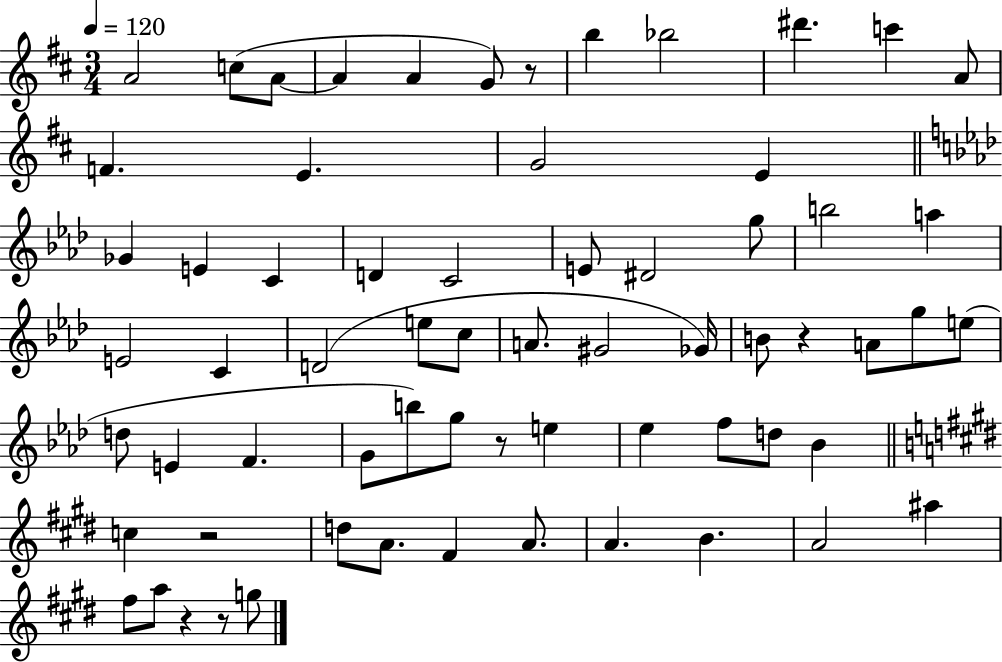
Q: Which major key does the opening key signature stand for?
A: D major